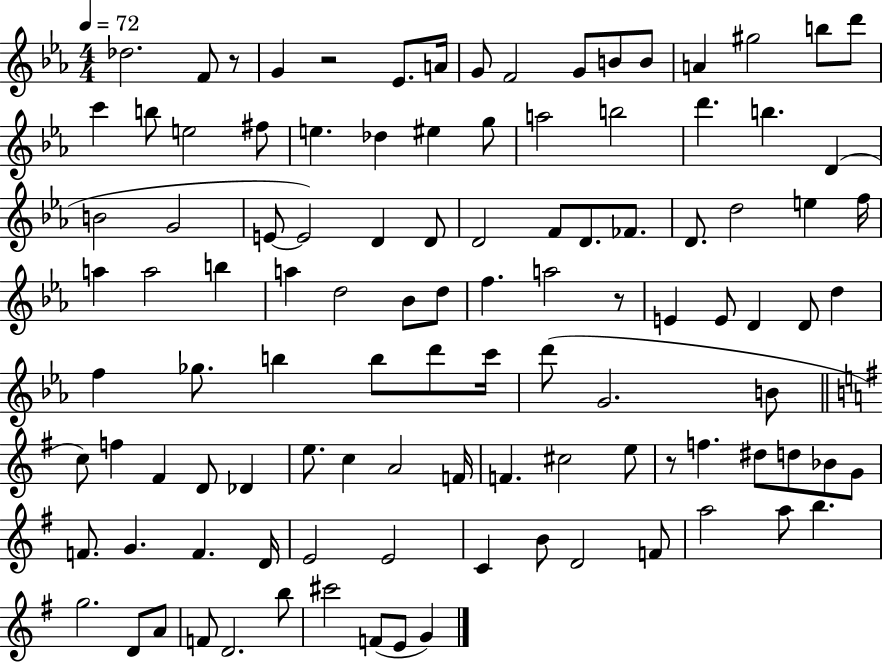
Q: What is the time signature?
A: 4/4